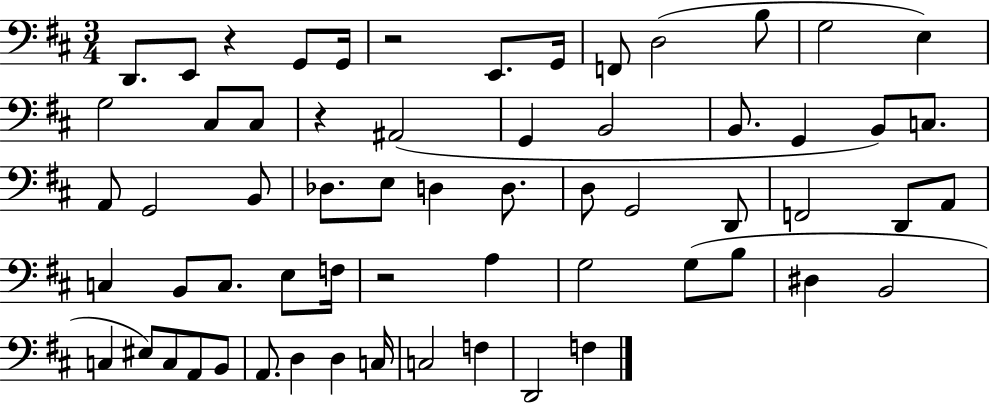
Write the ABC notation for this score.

X:1
T:
M:3/4
L:1/8
K:D clef=bass
D,,3/2 E,, z2 G,, G,,/2 | z4 E,,3/2 G,,/2 | =F,, (D,4 B, | G,4 E,2) |
G,4 C, C, | z2 (^A,,4 | G,,2 B,,4 | B,,3/2 G,,2 B,,) =C,3/2 |
A,, G,,4 B,, | _D,3/2 E, =D,2 =D,3/2 | D, G,,4 D,, | =F,,4 D,, A,, |
=C,2 B,, =C,3/2 E, =F,/2 | z4 A,2 | G,4 (G, B, | ^D,2 B,,4 |
=C,2 ^E,) =C, A,, B,, | A,,3/2 D,2 D,2 =C,/2 | =C,4 =F,2 | D,,4 =F,2 |]